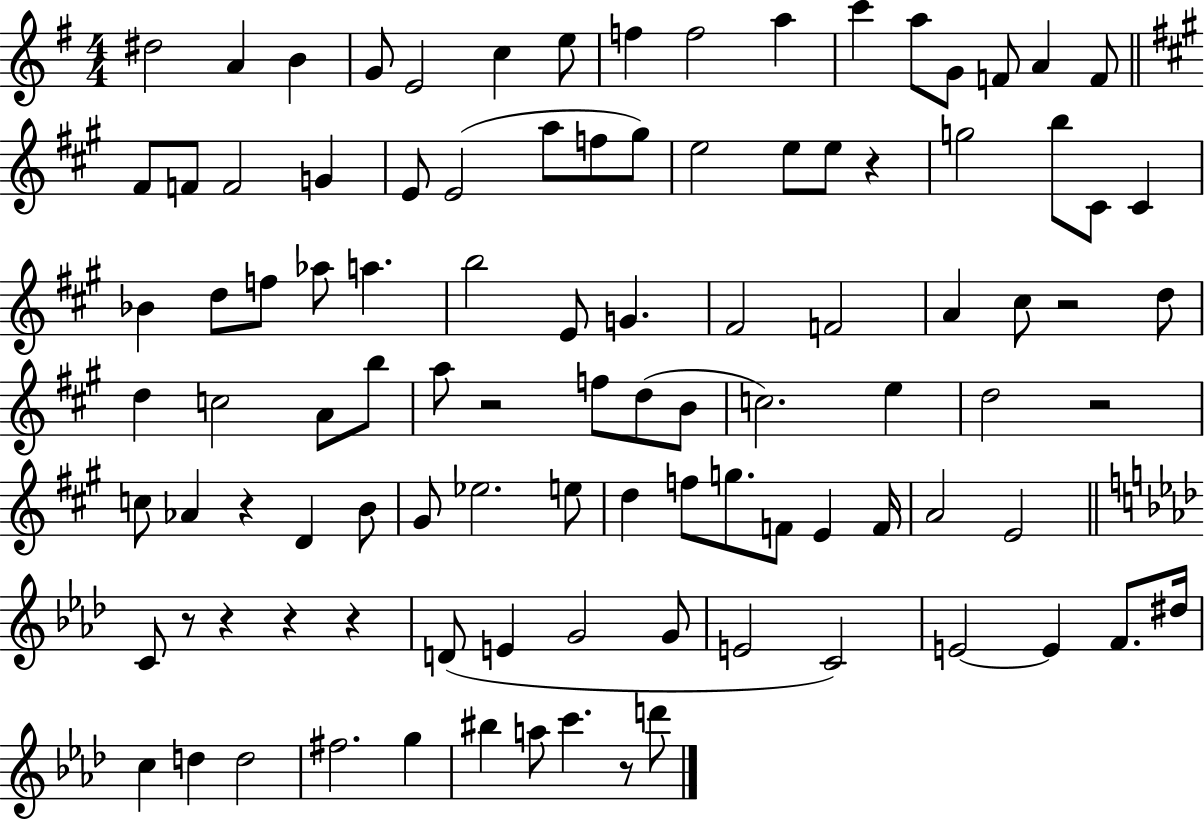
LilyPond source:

{
  \clef treble
  \numericTimeSignature
  \time 4/4
  \key g \major
  dis''2 a'4 b'4 | g'8 e'2 c''4 e''8 | f''4 f''2 a''4 | c'''4 a''8 g'8 f'8 a'4 f'8 | \break \bar "||" \break \key a \major fis'8 f'8 f'2 g'4 | e'8 e'2( a''8 f''8 gis''8) | e''2 e''8 e''8 r4 | g''2 b''8 cis'8 cis'4 | \break bes'4 d''8 f''8 aes''8 a''4. | b''2 e'8 g'4. | fis'2 f'2 | a'4 cis''8 r2 d''8 | \break d''4 c''2 a'8 b''8 | a''8 r2 f''8 d''8( b'8 | c''2.) e''4 | d''2 r2 | \break c''8 aes'4 r4 d'4 b'8 | gis'8 ees''2. e''8 | d''4 f''8 g''8. f'8 e'4 f'16 | a'2 e'2 | \break \bar "||" \break \key aes \major c'8 r8 r4 r4 r4 | d'8( e'4 g'2 g'8 | e'2 c'2) | e'2~ e'4 f'8. dis''16 | \break c''4 d''4 d''2 | fis''2. g''4 | bis''4 a''8 c'''4. r8 d'''8 | \bar "|."
}